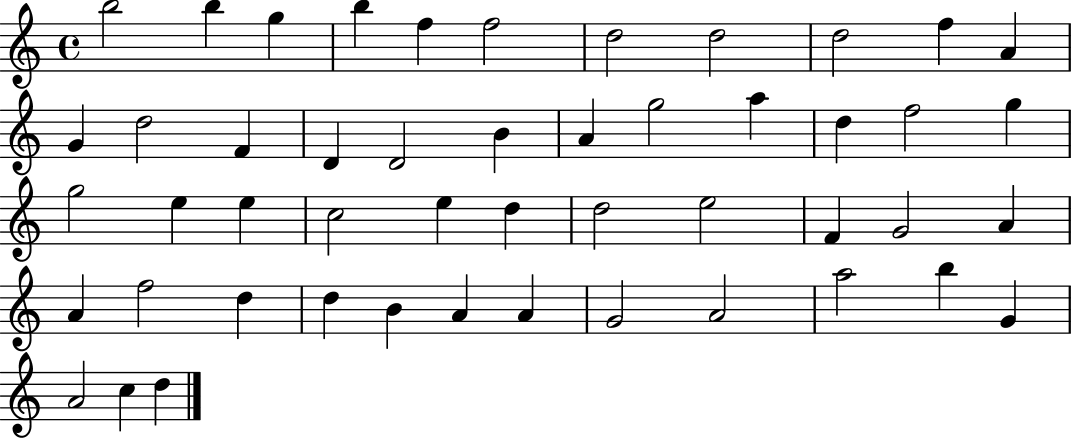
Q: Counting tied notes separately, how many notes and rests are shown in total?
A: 49